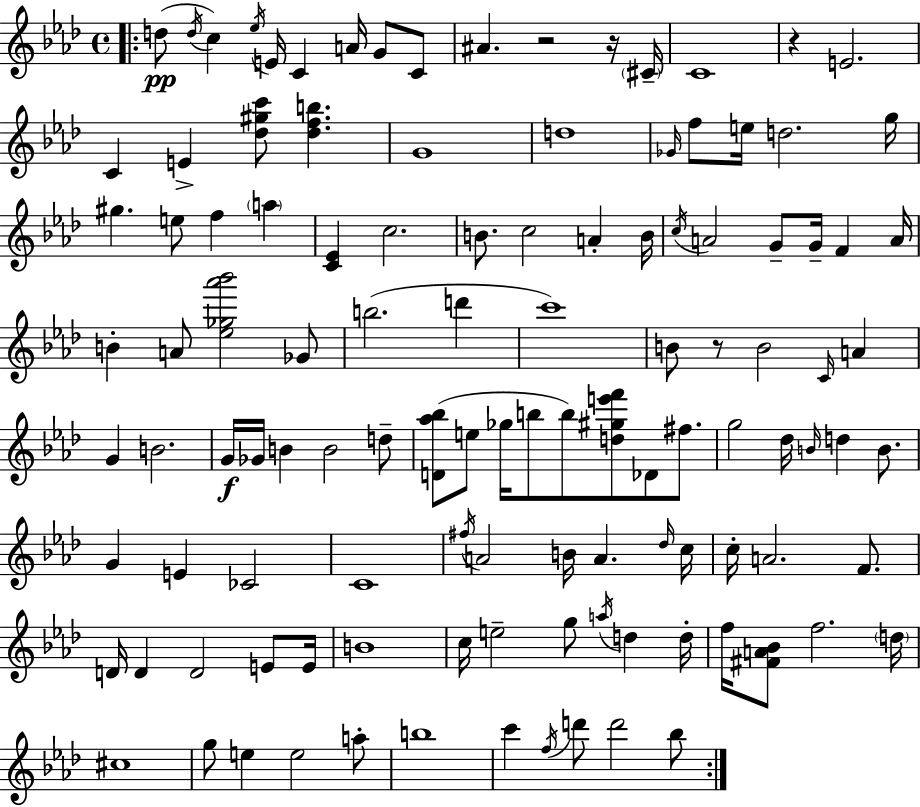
D5/e {D5/s} C5/q {Eb5/s} E4/s C4/q A4/s G4/e C4/e A#4/q. R/h R/s C#4/s C4/w R/q E4/h. C4/q E4/q [Db5,G#5,C6]/e [Db5,F5,B5]/q. G4/w D5/w {Gb4/s} F5/e E5/s D5/h. G5/s G#5/q. E5/e F5/q A5/q [C4,Eb4]/q C5/h. B4/e. C5/h A4/q B4/s {C5/s} A4/h G4/e G4/s F4/q A4/s B4/q A4/e [Eb5,Gb5,Ab6,Bb6]/h Gb4/e B5/h. D6/q C6/w B4/e R/e B4/h {C4/s} A4/q G4/q B4/h. G4/s Gb4/s B4/q B4/h D5/e [D4,Ab5,Bb5]/e E5/e Gb5/s B5/e B5/e [D5,G#5,E6,F6]/e Db4/e F#5/e. G5/h Db5/s {B4/s} D5/q B4/e. G4/q E4/q Cb4/h C4/w {F#5/s} A4/h B4/s A4/q. {Db5/s} C5/s C5/s A4/h. F4/e. D4/s D4/q D4/h E4/e E4/s B4/w C5/s E5/h G5/e {A5/s} D5/q D5/s F5/s [F#4,A4,Bb4]/e F5/h. D5/s C#5/w G5/e E5/q E5/h A5/e B5/w C6/q {F5/s} D6/e D6/h Bb5/e